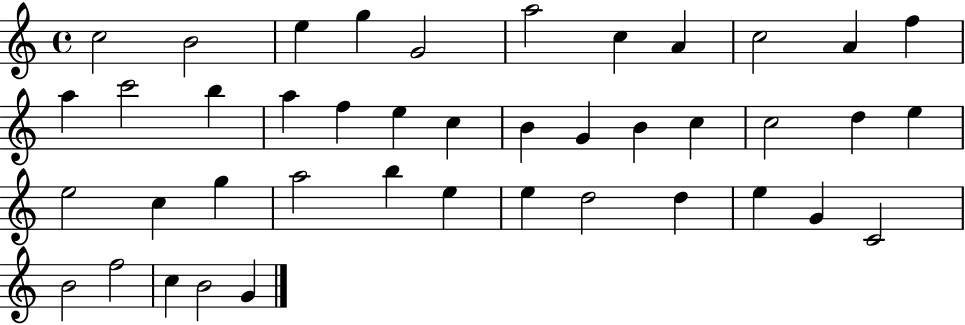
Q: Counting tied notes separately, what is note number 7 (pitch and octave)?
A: C5